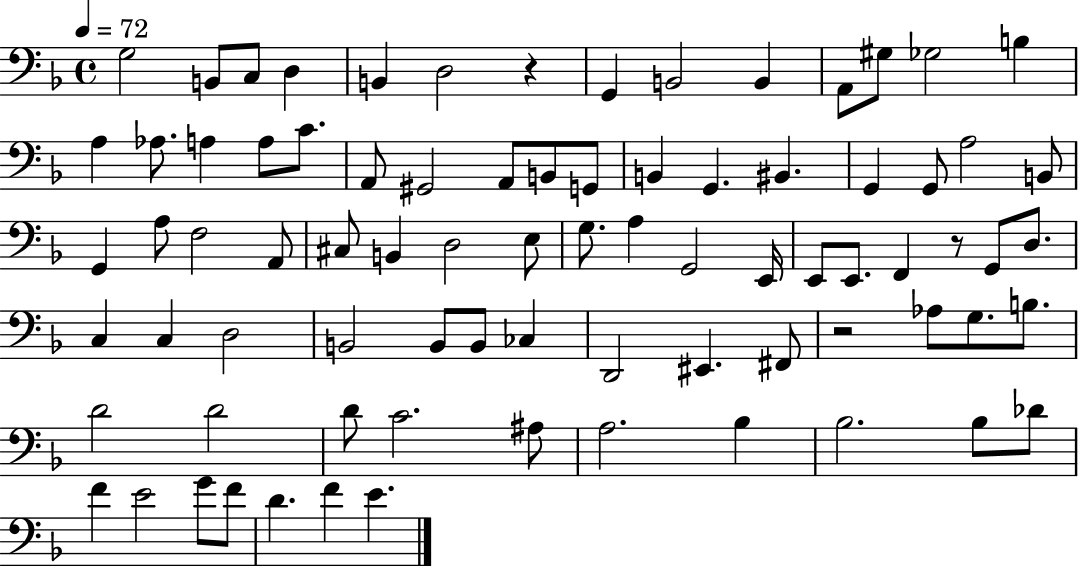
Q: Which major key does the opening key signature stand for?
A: F major